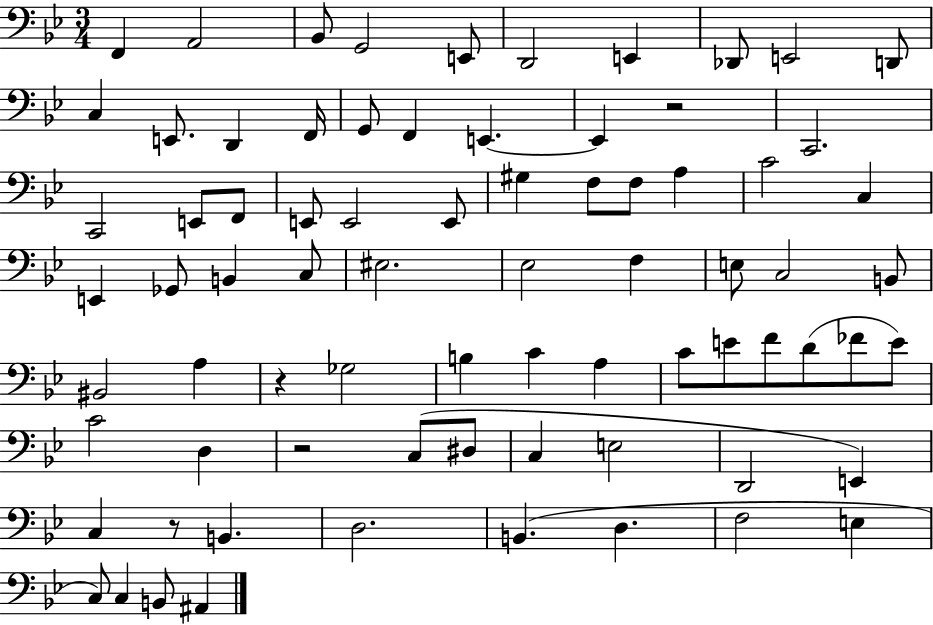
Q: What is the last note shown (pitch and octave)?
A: A#2